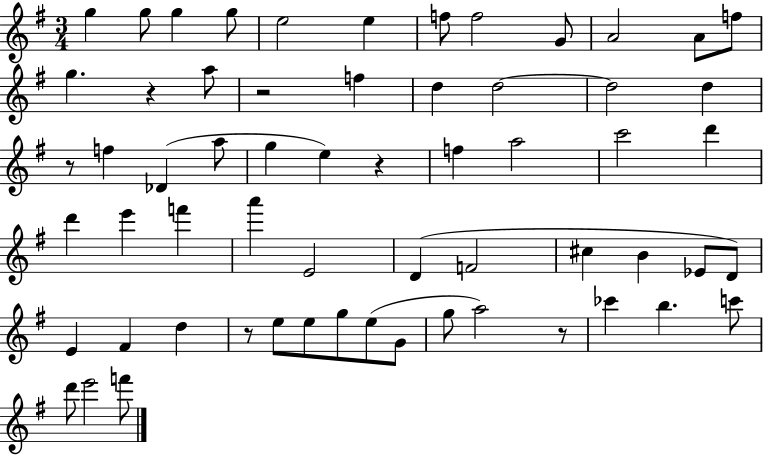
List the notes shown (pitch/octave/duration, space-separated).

G5/q G5/e G5/q G5/e E5/h E5/q F5/e F5/h G4/e A4/h A4/e F5/e G5/q. R/q A5/e R/h F5/q D5/q D5/h D5/h D5/q R/e F5/q Db4/q A5/e G5/q E5/q R/q F5/q A5/h C6/h D6/q D6/q E6/q F6/q A6/q E4/h D4/q F4/h C#5/q B4/q Eb4/e D4/e E4/q F#4/q D5/q R/e E5/e E5/e G5/e E5/e G4/e G5/e A5/h R/e Cb6/q B5/q. C6/e D6/e E6/h F6/e